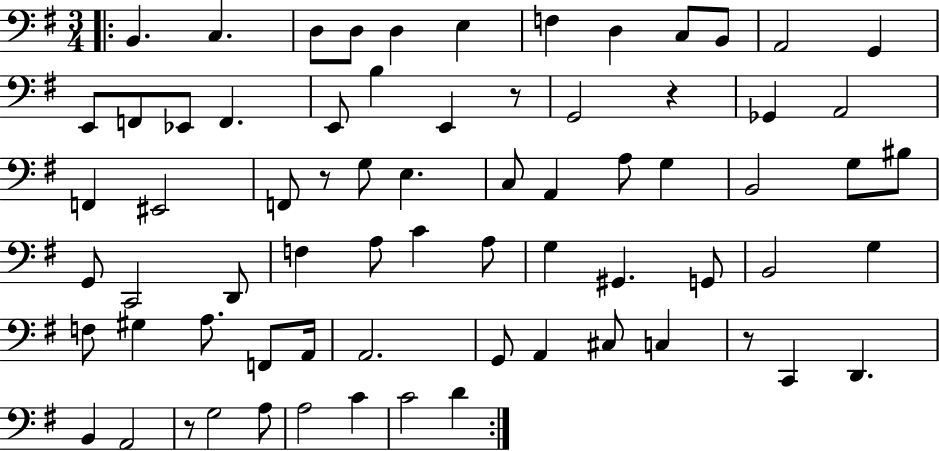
X:1
T:
M:3/4
L:1/8
K:G clef=bass
|: B,,3 C,3 | D, D, D,2 E,2 | =F,2 D,2 C, B,, | A,,4 G,,2 |
E,, =F,, _E,, =F,,3 | E,, B,2 E,,2 z | G,,4 z2 | _G,,2 A,,4 |
=F,,2 ^E,,4 | =F,, z G, E,3 | C, A,,2 A, G,2 | B,,4 G, ^B, |
G,, C,,4 D,, | =F,2 A, C2 A, | G,2 ^G,,3 =G,, | B,,4 G,2 |
=F, ^G,2 A,3/2 =F,, A,,/2 | A,,6 | G,, A,,2 ^C, =C,2 | z C,,2 D,,3 |
B,,2 A,,4 | z G,4 A, | A,4 C2 | C4 D2 :|